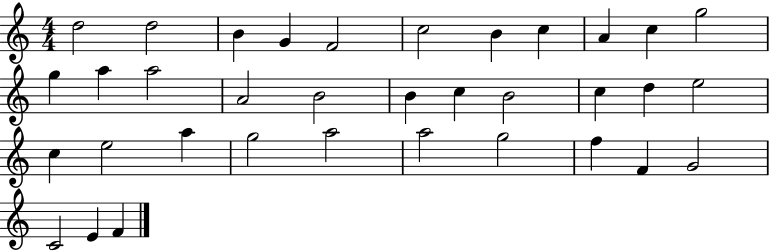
D5/h D5/h B4/q G4/q F4/h C5/h B4/q C5/q A4/q C5/q G5/h G5/q A5/q A5/h A4/h B4/h B4/q C5/q B4/h C5/q D5/q E5/h C5/q E5/h A5/q G5/h A5/h A5/h G5/h F5/q F4/q G4/h C4/h E4/q F4/q